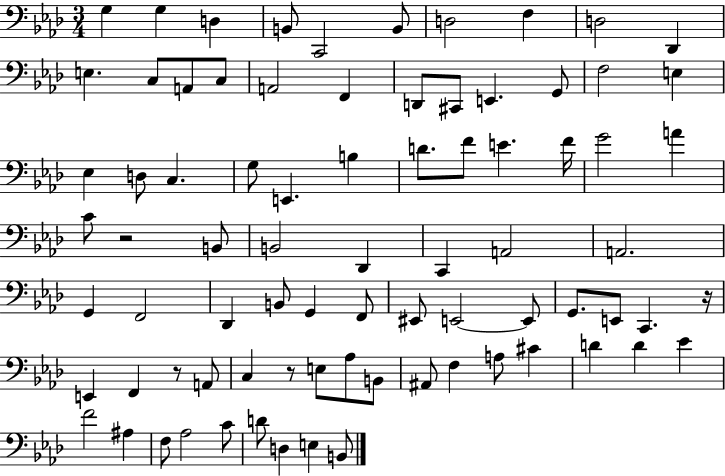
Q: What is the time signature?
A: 3/4